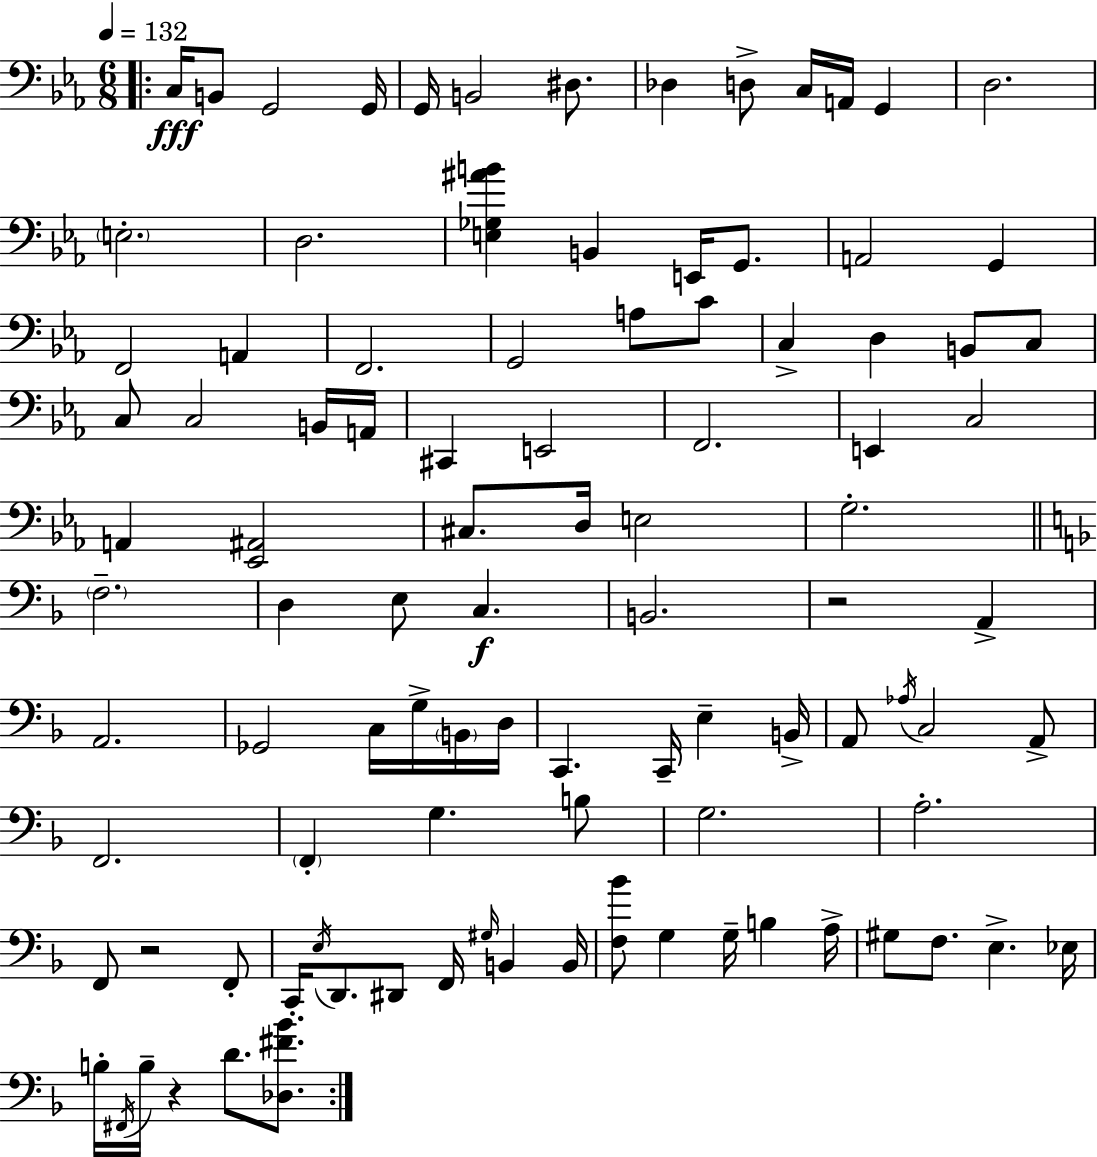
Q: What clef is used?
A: bass